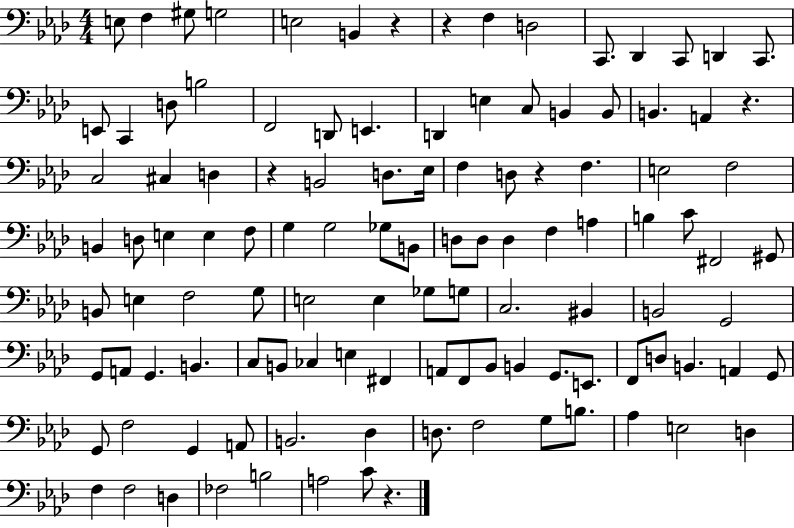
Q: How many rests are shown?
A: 6